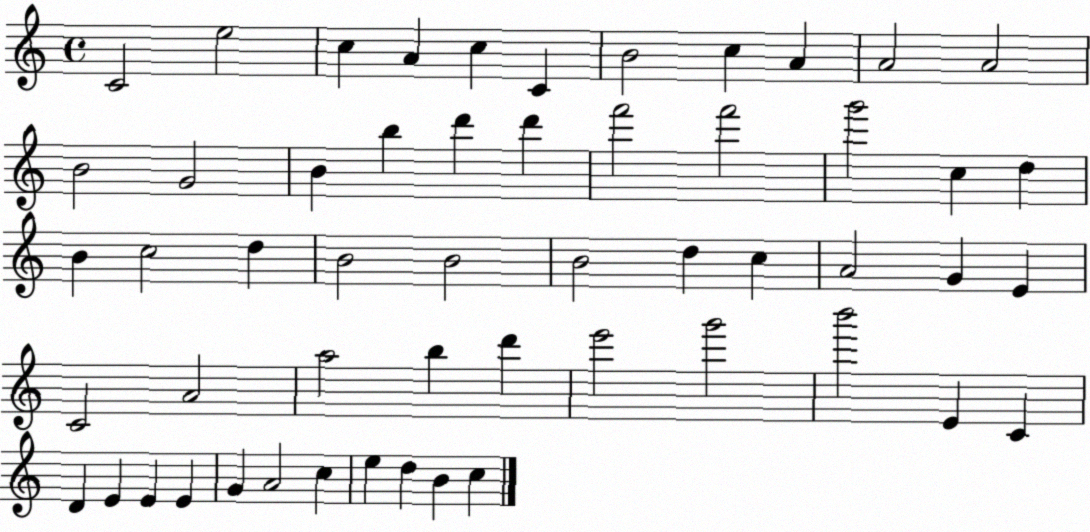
X:1
T:
M:C
L:1/8
K:C
C4 e4 | c2 A2 c2 C2 | B4 c2 A2 | A4 A4 |
B4 G4 | B2 b2 d'2 d'2 | f'4 f'4 | g'4 c2 d2 |
B2 c4 d2 | B4 B4 | B4 d2 c2 | A4 G2 E2 |
C4 A4 | a4 b2 d'2 | e'4 g'4 | b'4 E2 C2 |
D2 E2 E2 E2 | G2 A4 c2 | e2 d2 B2 c2 |]